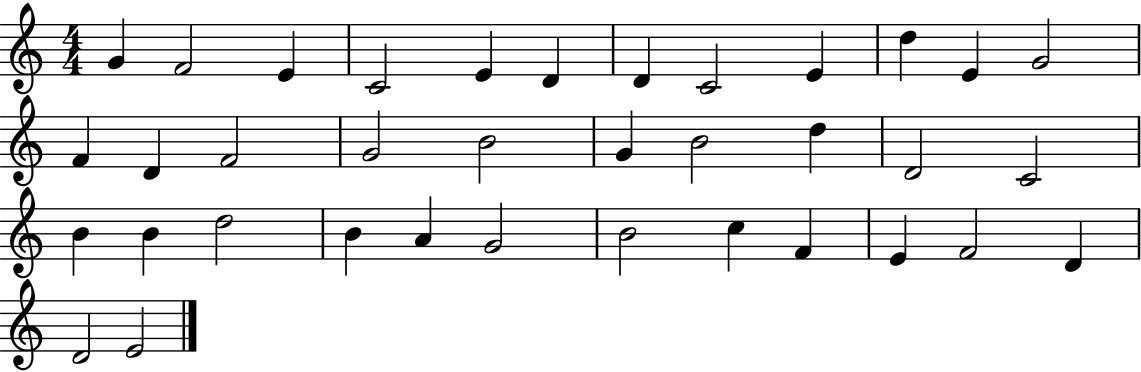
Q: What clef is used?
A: treble